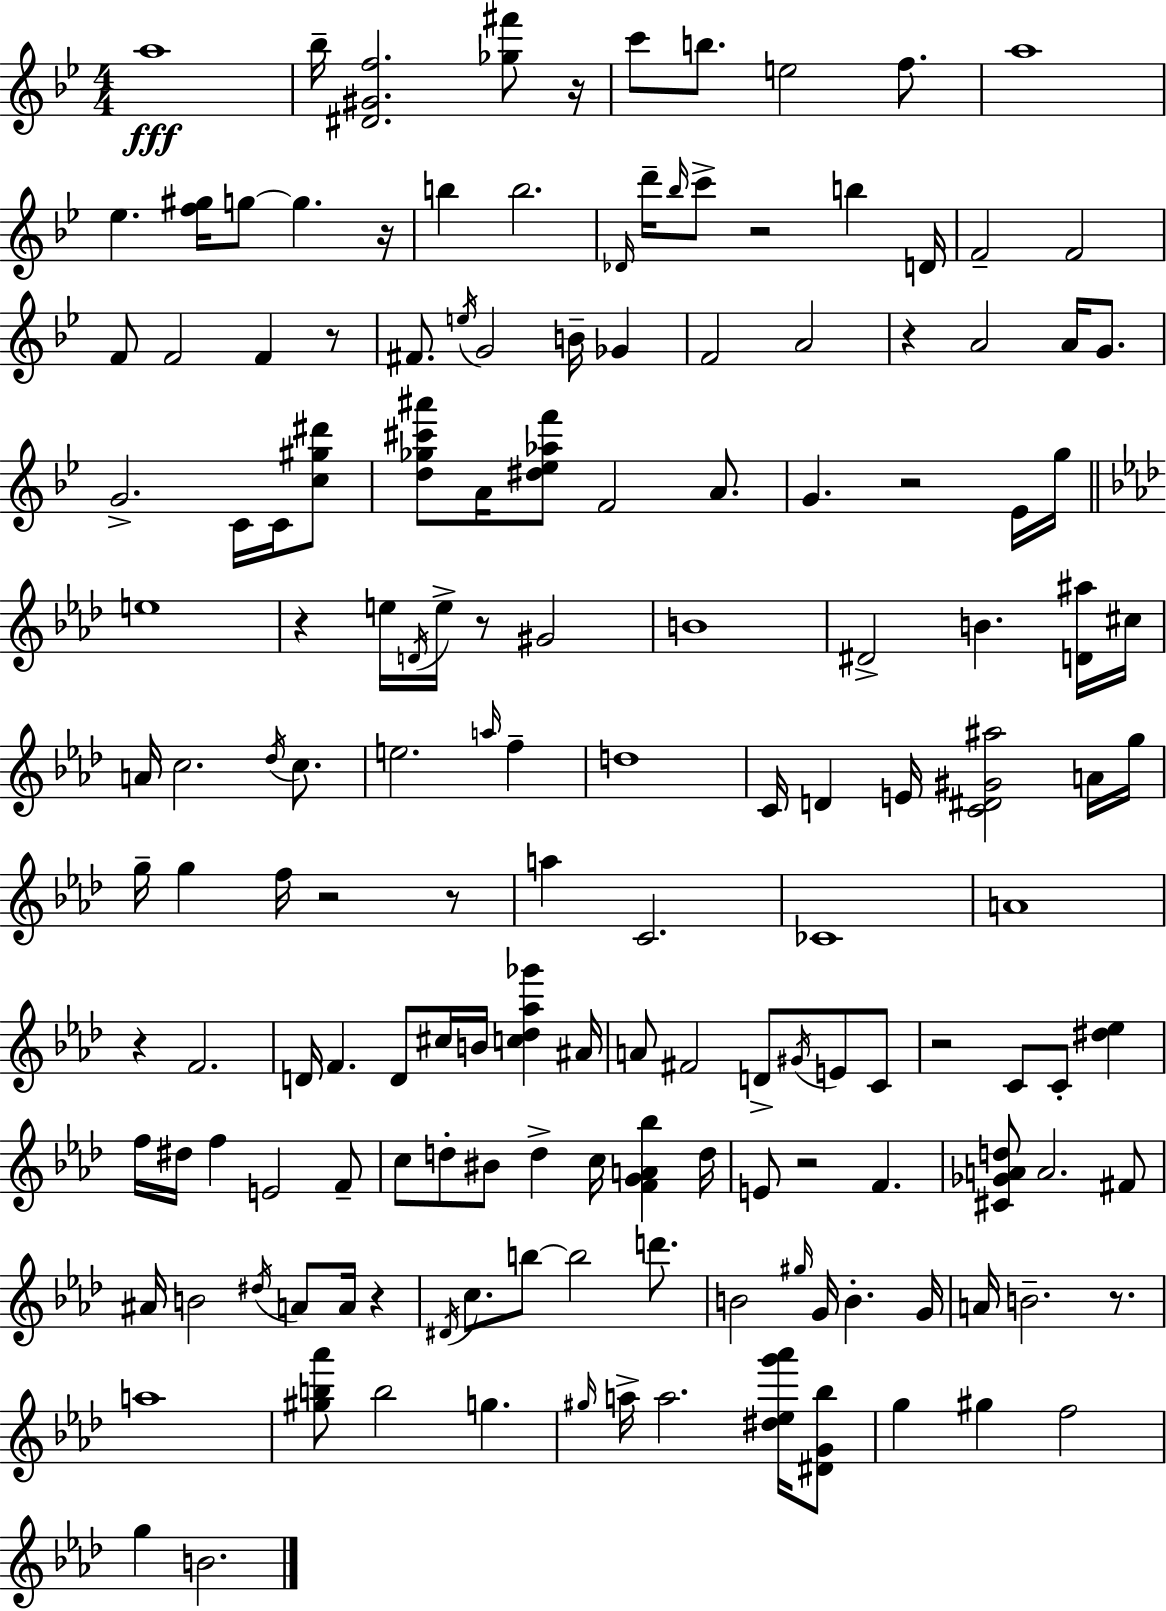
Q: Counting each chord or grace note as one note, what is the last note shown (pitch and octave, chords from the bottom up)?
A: B4